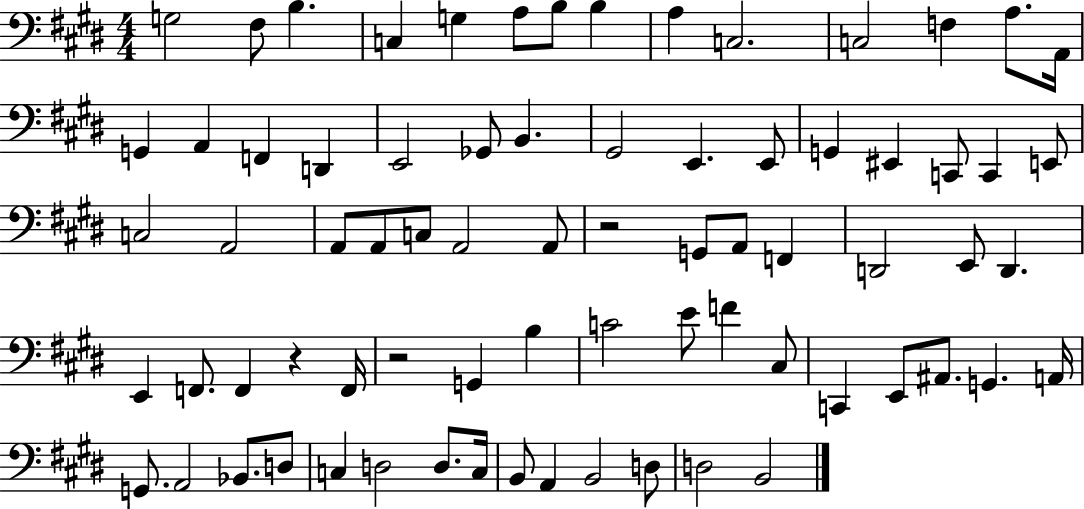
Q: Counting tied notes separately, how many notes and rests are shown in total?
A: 74